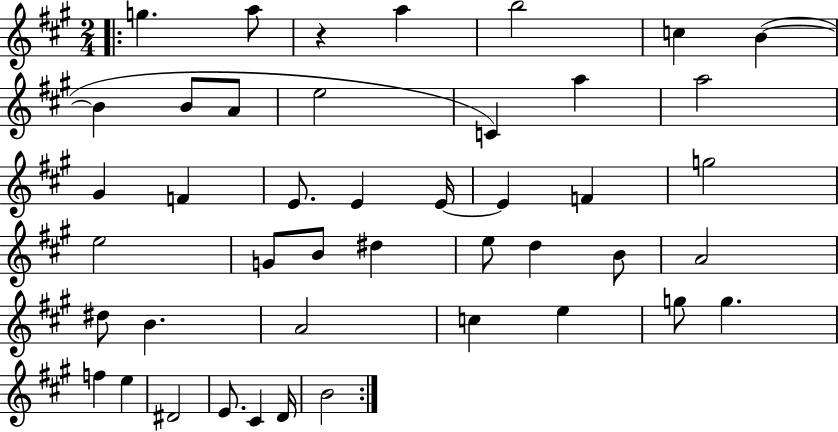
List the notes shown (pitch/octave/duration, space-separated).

G5/q. A5/e R/q A5/q B5/h C5/q B4/q B4/q B4/e A4/e E5/h C4/q A5/q A5/h G#4/q F4/q E4/e. E4/q E4/s E4/q F4/q G5/h E5/h G4/e B4/e D#5/q E5/e D5/q B4/e A4/h D#5/e B4/q. A4/h C5/q E5/q G5/e G5/q. F5/q E5/q D#4/h E4/e. C#4/q D4/s B4/h